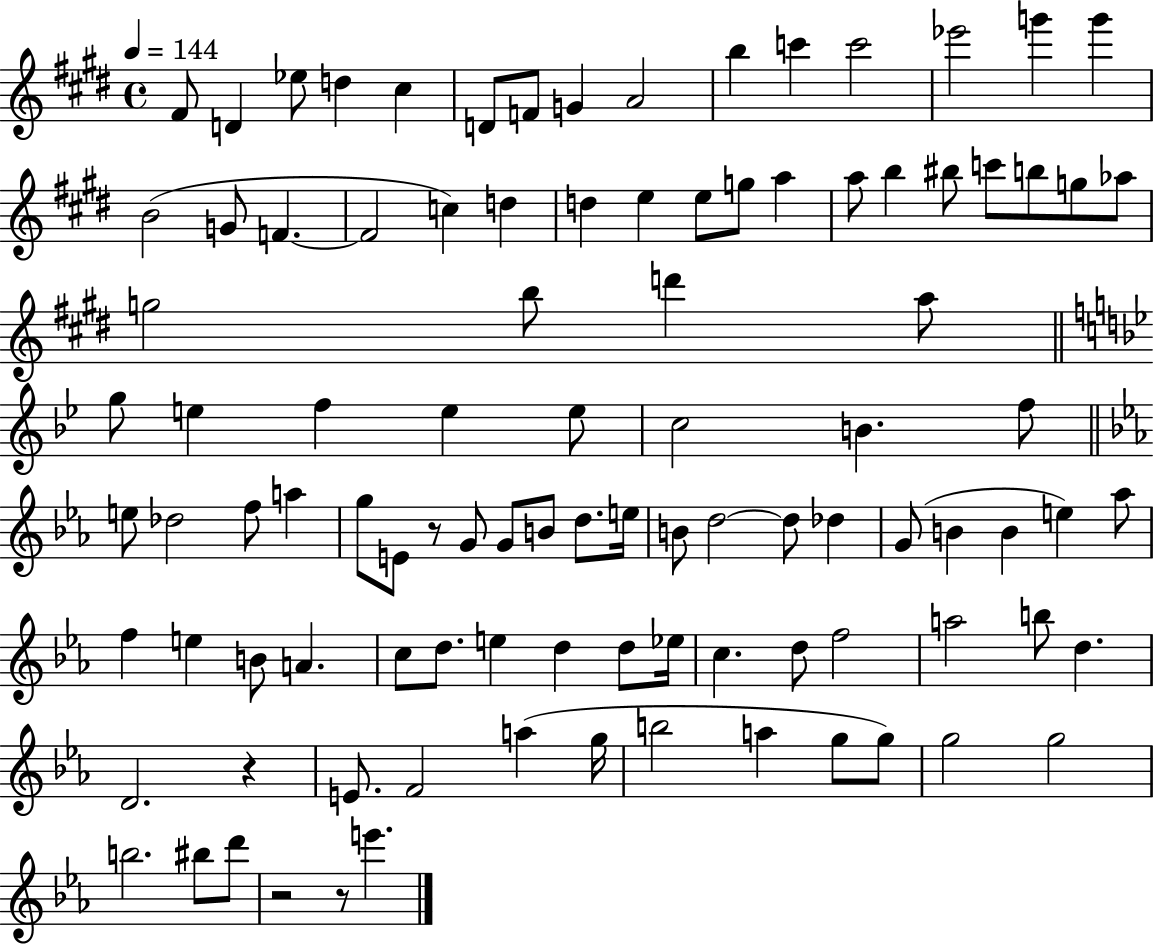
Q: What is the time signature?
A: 4/4